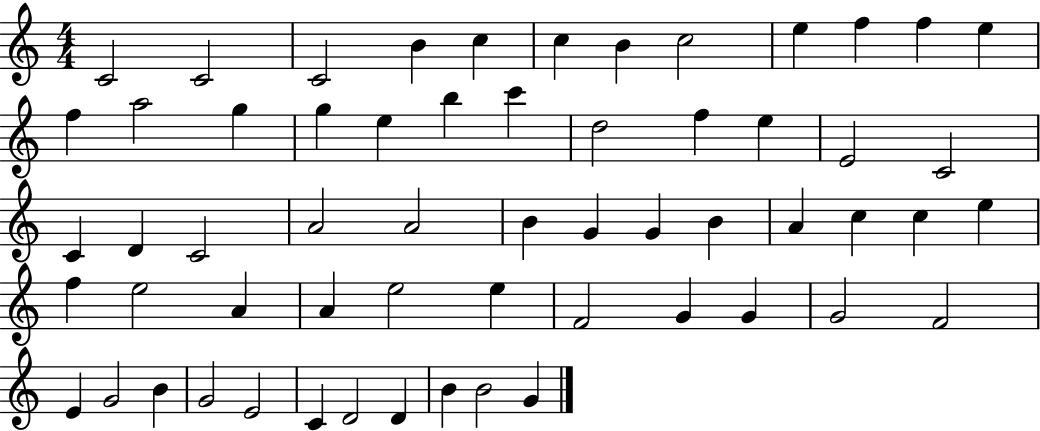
X:1
T:
M:4/4
L:1/8
K:C
C4 C4 | C4 B2 c2 | c2 B2 c4 | e2 f2 f2 e2 |
f2 a4 g2 | g2 e2 b2 c'2 | d4 f2 e2 | E4 C4 |
C2 D2 C4 | A4 A4 | B2 G2 G2 B2 | A2 c2 c2 e2 |
f2 e4 A2 | A2 e4 e2 | F4 G2 G2 | G4 F4 |
E2 G4 B2 | G4 E4 | C2 D4 D2 | B2 B4 G2 |]